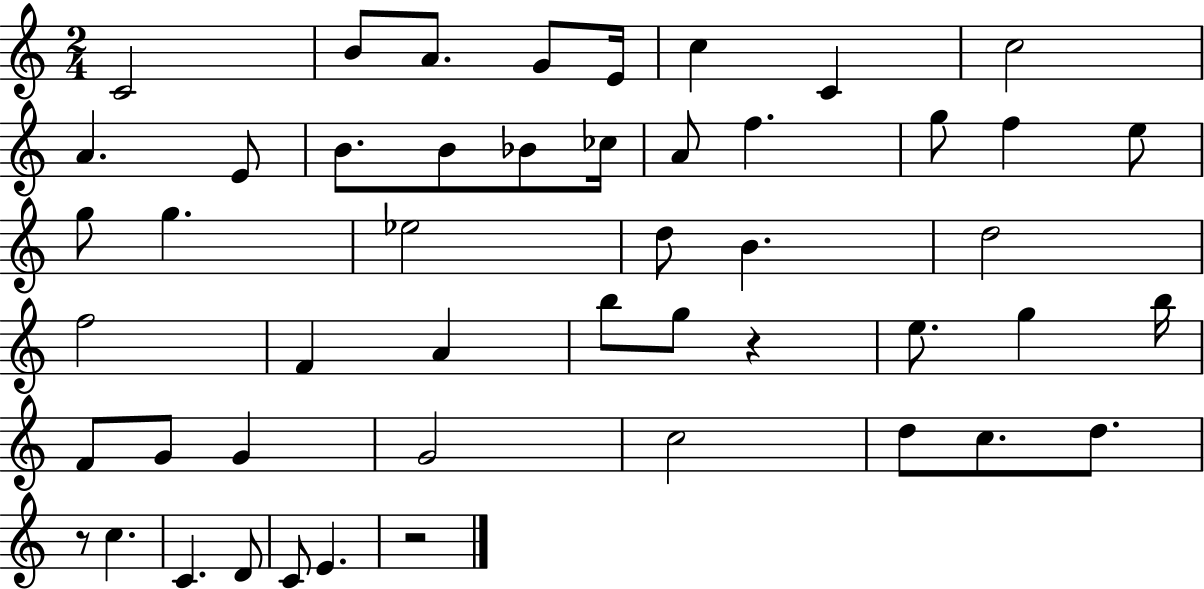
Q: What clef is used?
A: treble